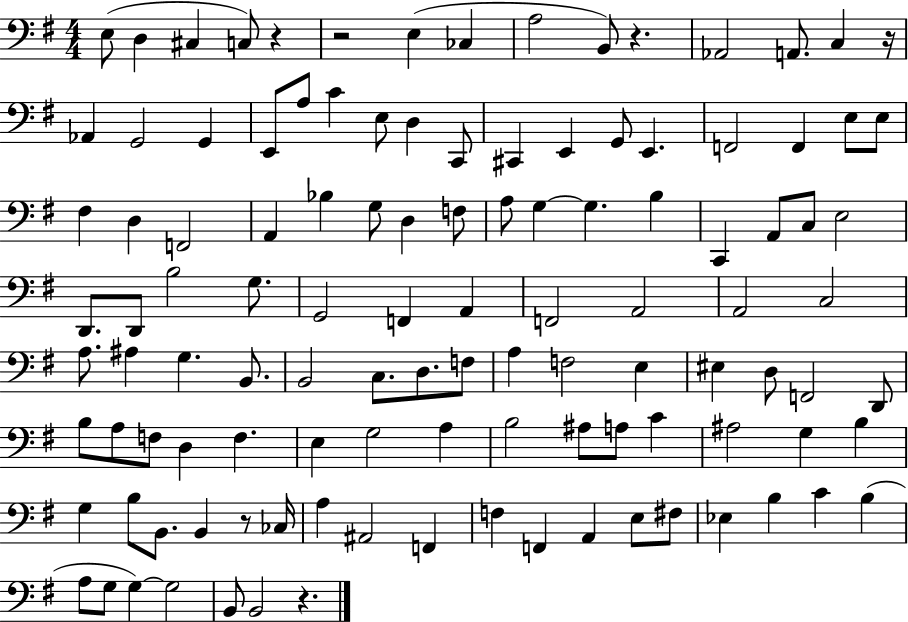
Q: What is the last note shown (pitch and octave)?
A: B2